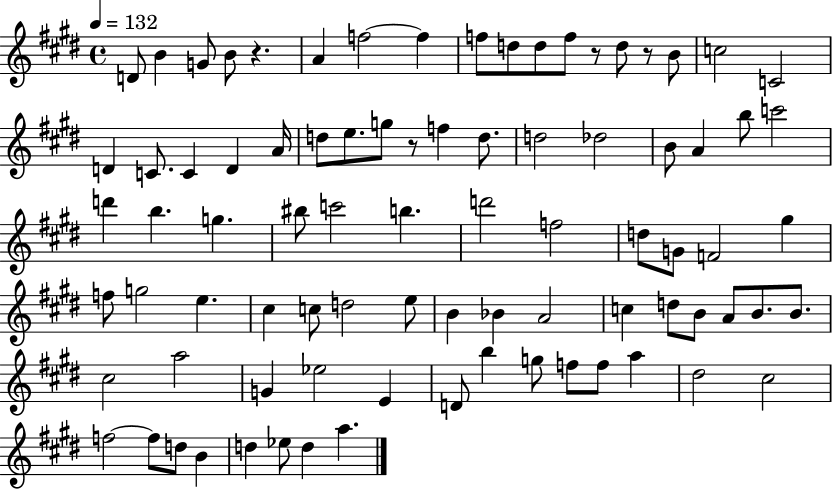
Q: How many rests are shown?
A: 4